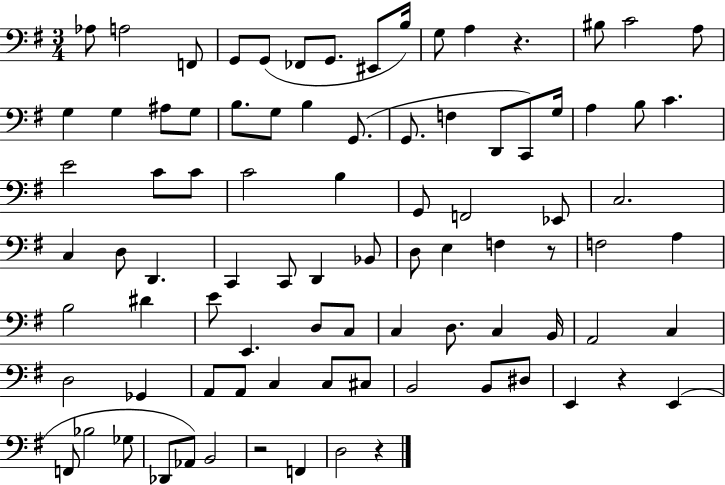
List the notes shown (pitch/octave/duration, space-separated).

Ab3/e A3/h F2/e G2/e G2/e Fb2/e G2/e. E#2/e B3/s G3/e A3/q R/q. B#3/e C4/h A3/e G3/q G3/q A#3/e G3/e B3/e. G3/e B3/q G2/e. G2/e. F3/q D2/e C2/e G3/s A3/q B3/e C4/q. E4/h C4/e C4/e C4/h B3/q G2/e F2/h Eb2/e C3/h. C3/q D3/e D2/q. C2/q C2/e D2/q Bb2/e D3/e E3/q F3/q R/e F3/h A3/q B3/h D#4/q E4/e E2/q. D3/e C3/e C3/q D3/e. C3/q B2/s A2/h C3/q D3/h Gb2/q A2/e A2/e C3/q C3/e C#3/e B2/h B2/e D#3/e E2/q R/q E2/q F2/e Bb3/h Gb3/e Db2/e Ab2/e B2/h R/h F2/q D3/h R/q